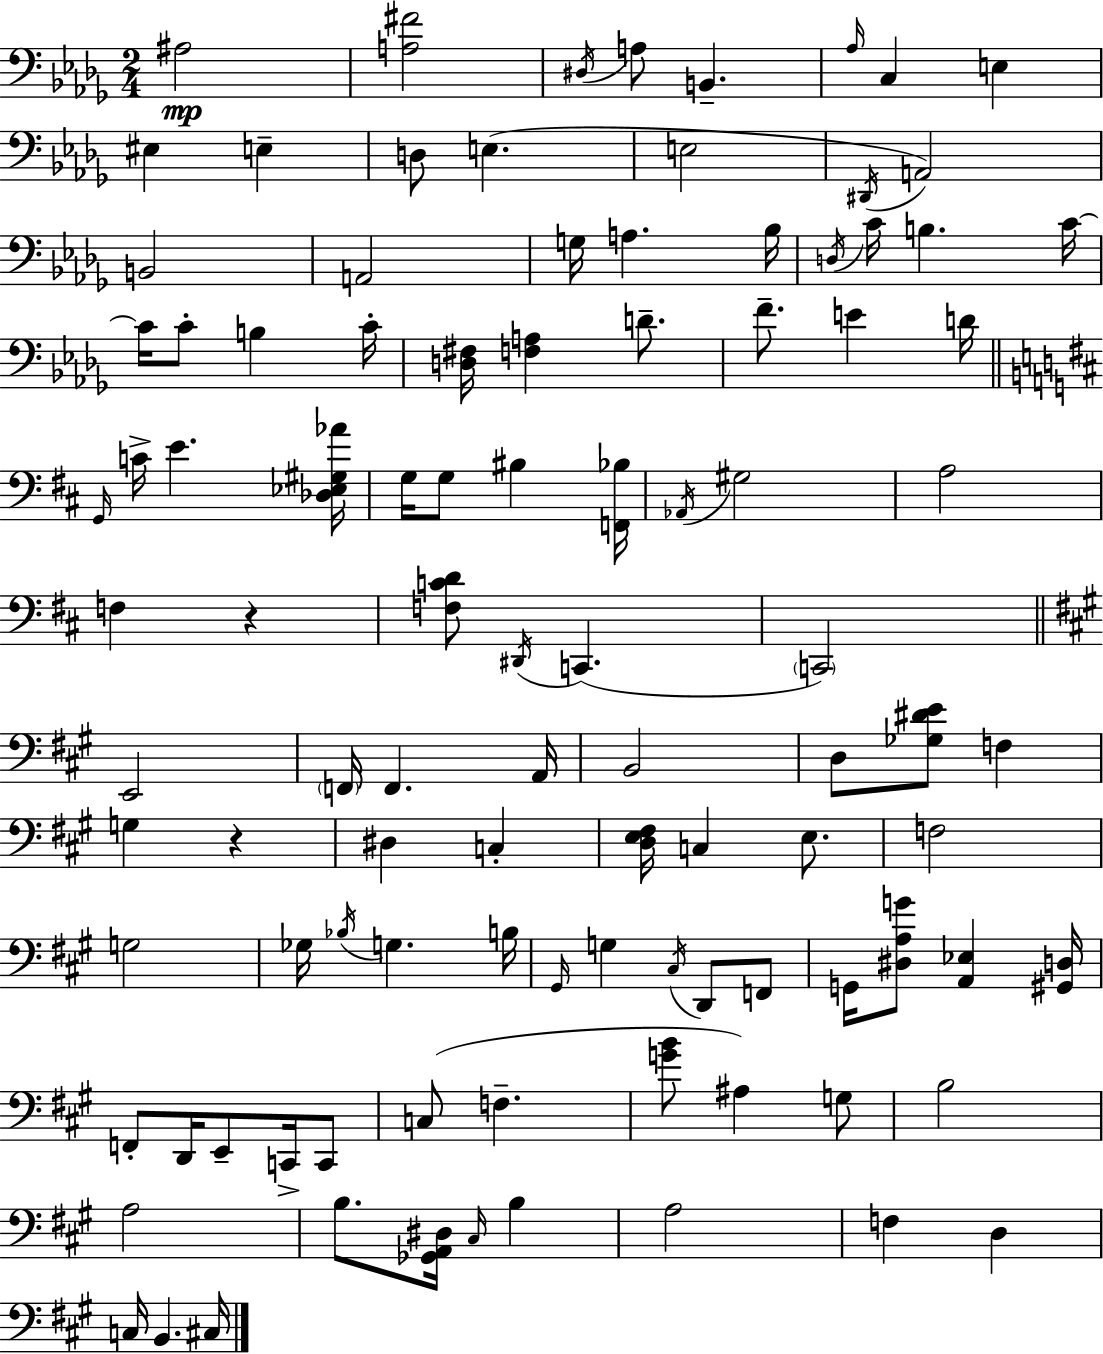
X:1
T:
M:2/4
L:1/8
K:Bbm clef=bass
!mp!^A,4 | [=A,^F]4 | {/^D,/2} =A, !tenuto!=B,,3 | {A,/2} C,2 =E,2 |
^E,2 !tenuto!=E,2 | =D, (=E,3 | =E,4 | {/^D,,/2} =A,,4) |
=B,,4 | =A,,4 | =G,/2 =A,3 B,/2 | {/=D,/2} C/2 =B,3 C/2- |
C/2 .C =B,2 .C/2 | [=D,^F,]/2 [=F,=A,]2 !tenuto!=D3/2 | !tenuto!F3/2 =E2 =D/2 ||
K:Bm clef=bass
{G,,/2} !accent!=C/2 E3 [_D,_E,^G,_A]/2 | G,/2 G, ^B,2 [=F,,_B,]/2 | {/_A,,/2} ^G,4 | A,4 |
=F,2 z2 | [=F,=CD] {/^D,,/2} (=C,,3 | =C,,4) ||
K:A clef=bass
E,,4 | =F,,/2 =F,,3 A,,/2 | B,,4 | D, [_G,^DE] =F,2 |
=G,2 z2 | ^D,2 .=C,2 | [D,E,F,]/2 =C,2 E,3/2 | =F,4 |
=G,4 | _G,/2 {/_B,/2} =G,3 =B,/2 | {G,,/2} =G,2 {/C,/2} D,, =F,, | =G,,/2 [^D,A,=G] [A,,_E,]2 [^G,,=D,]/2 |
.=F,, D,,/2 !tenuto!E,, !accent!=C,,/2 =C,, | (=C, !tenuto!=F,3 | [=GB] ^A,2) =G, | B,4 |
A,4 | B,3/2 [_G,,A,,^D,]/2 {C,/2} B,2 | A,4 | =F,2 D,2 |
=C,/2 B,,3 ^C,/2 |]